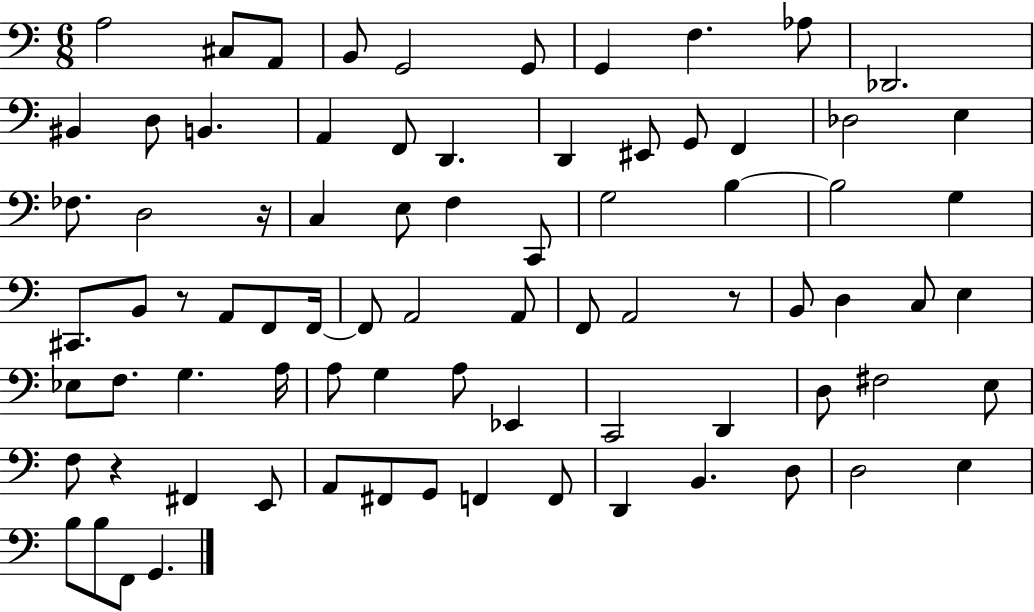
A3/h C#3/e A2/e B2/e G2/h G2/e G2/q F3/q. Ab3/e Db2/h. B#2/q D3/e B2/q. A2/q F2/e D2/q. D2/q E#2/e G2/e F2/q Db3/h E3/q Fb3/e. D3/h R/s C3/q E3/e F3/q C2/e G3/h B3/q B3/h G3/q C#2/e. B2/e R/e A2/e F2/e F2/s F2/e A2/h A2/e F2/e A2/h R/e B2/e D3/q C3/e E3/q Eb3/e F3/e. G3/q. A3/s A3/e G3/q A3/e Eb2/q C2/h D2/q D3/e F#3/h E3/e F3/e R/q F#2/q E2/e A2/e F#2/e G2/e F2/q F2/e D2/q B2/q. D3/e D3/h E3/q B3/e B3/e F2/e G2/q.